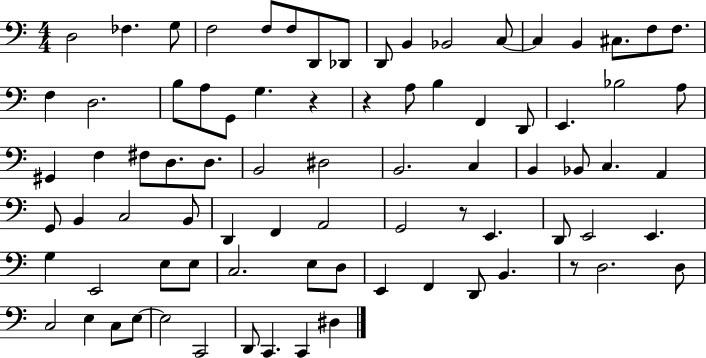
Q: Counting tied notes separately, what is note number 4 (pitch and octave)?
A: F3